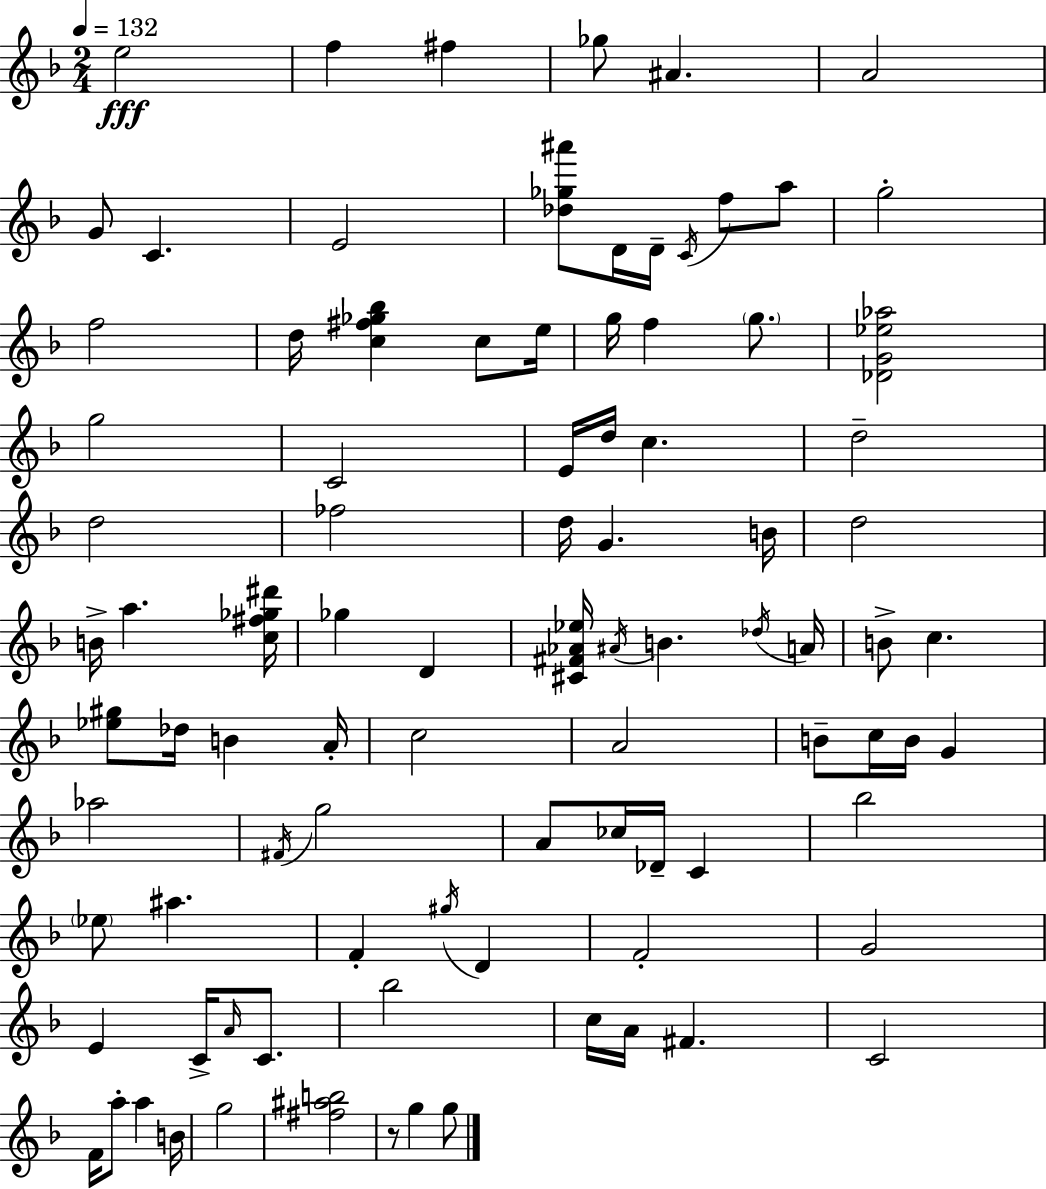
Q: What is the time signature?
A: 2/4